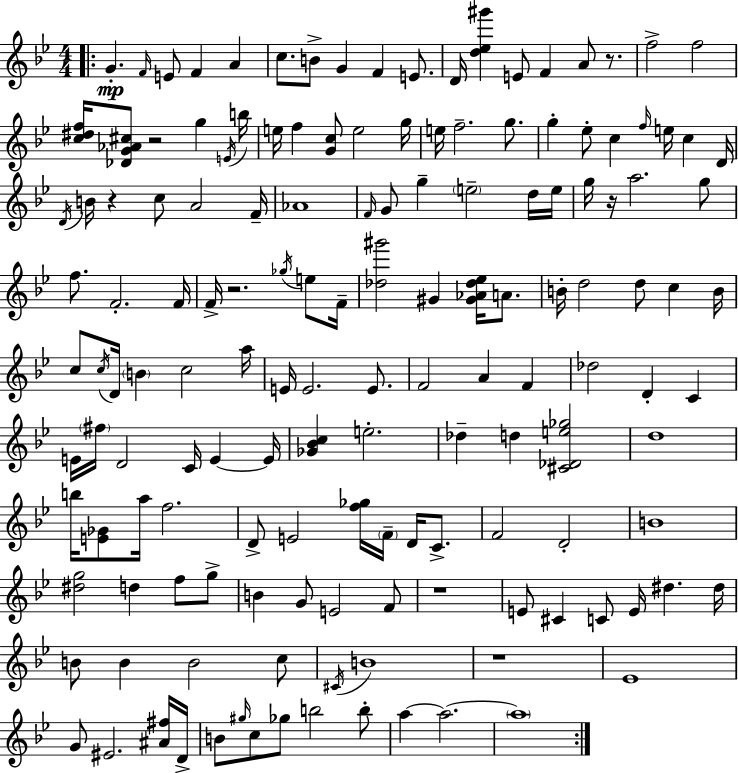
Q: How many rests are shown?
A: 7